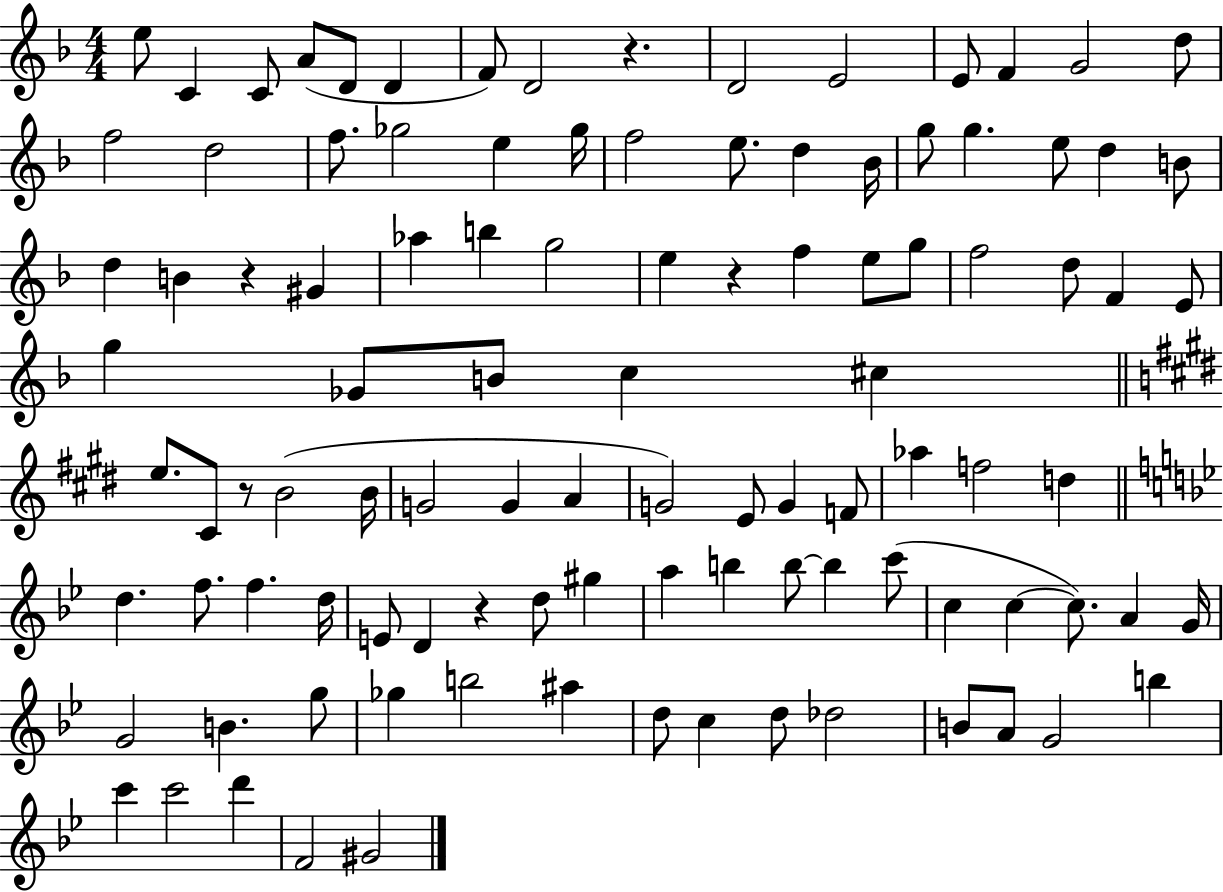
X:1
T:
M:4/4
L:1/8
K:F
e C2 C (A D D2 | F) D4 z3 | D4 E4 | E F2 G4 d |
f4 d4 | f3/2 _g4 e2 _g/2 | f4 e3/2 d2 B/2 | g g3 e d2 =B |
d2 =B2 z2 ^G2 | _a2 =b2 g4 | e2 z2 f2 e g | f4 d F2 E |
g2 _G =B c2 ^c2 ||
K:E
e3/2 C z (B4 B/2 | =G4 =G2 A2 | =G4) E =G2 =F | _a2 =f4 =d2 ||
K:Bb
d3 f3/2 f3 d/2 | =E D2 z2 d ^g2 | a2 =b2 =b- =b2 (c' | c2 c2- c3/2) A2 G/2 |
G4 =B3 g | _g2 =b4 ^a2 | d c2 d _d4 | =B A G4 =b2 |
c'2 c'4 d'2 | F4 ^G4 |]